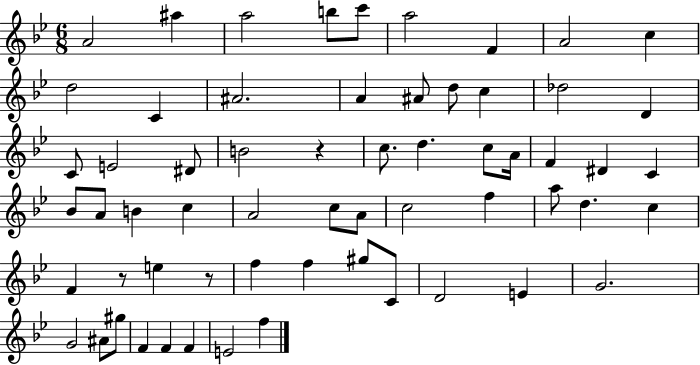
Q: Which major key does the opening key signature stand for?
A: Bb major